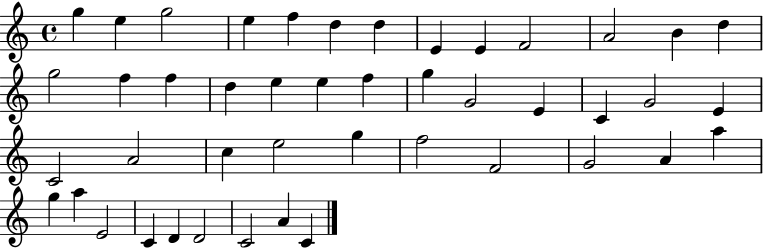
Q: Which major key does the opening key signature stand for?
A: C major